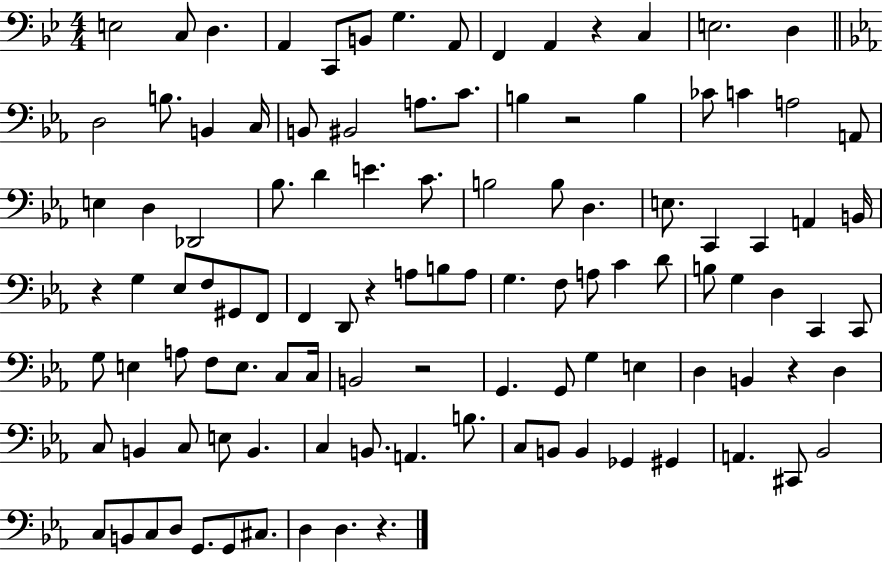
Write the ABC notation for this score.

X:1
T:
M:4/4
L:1/8
K:Bb clef=bass
=E,4 C, D,3 | A,,2 C,, =B,, G,3 A,, | F,,2 A,,2 z2 C,2 | =E,6 D,2 ||
K:Eb clef=bass
D,4 =B,3/2 =B,,2 C,/2 | =B,, ^B,,4 =A,3/2 C3/2 | =B,2 z4 =B,2 | _C =C2 =A,4 =A,, |
=E,2 D,2 _D,,4 | B,3/2 D2 =E3 C3/2 | =B,4 =B, D,3 | =E,3/2 C,,2 C,,2 =A,,2 =B,,/2 |
z2 G,2 E, F, ^G,, F,, | F,,2 D,, z2 =A, =B, =A, | G,3 F, =A, C2 D | =B, G,2 D,2 C,,2 C,, |
G, =E,2 =A, F, =E,3/2 C, C,/2 | =B,,4 z4 | G,,3 G,, G,2 =E,2 | D,2 =B,,2 z2 D,2 |
C, =B,,2 C, =E, =B,,3 | C,2 =B,,3/2 =A,,3 =B,3/2 | C, =B,, =B,,2 _G,,2 ^G,,2 | =A,,3 ^C,, B,,4 |
C, =B,, C, D, G,,3/2 G,, ^C,3/2 | D,2 D,3 z3 |]